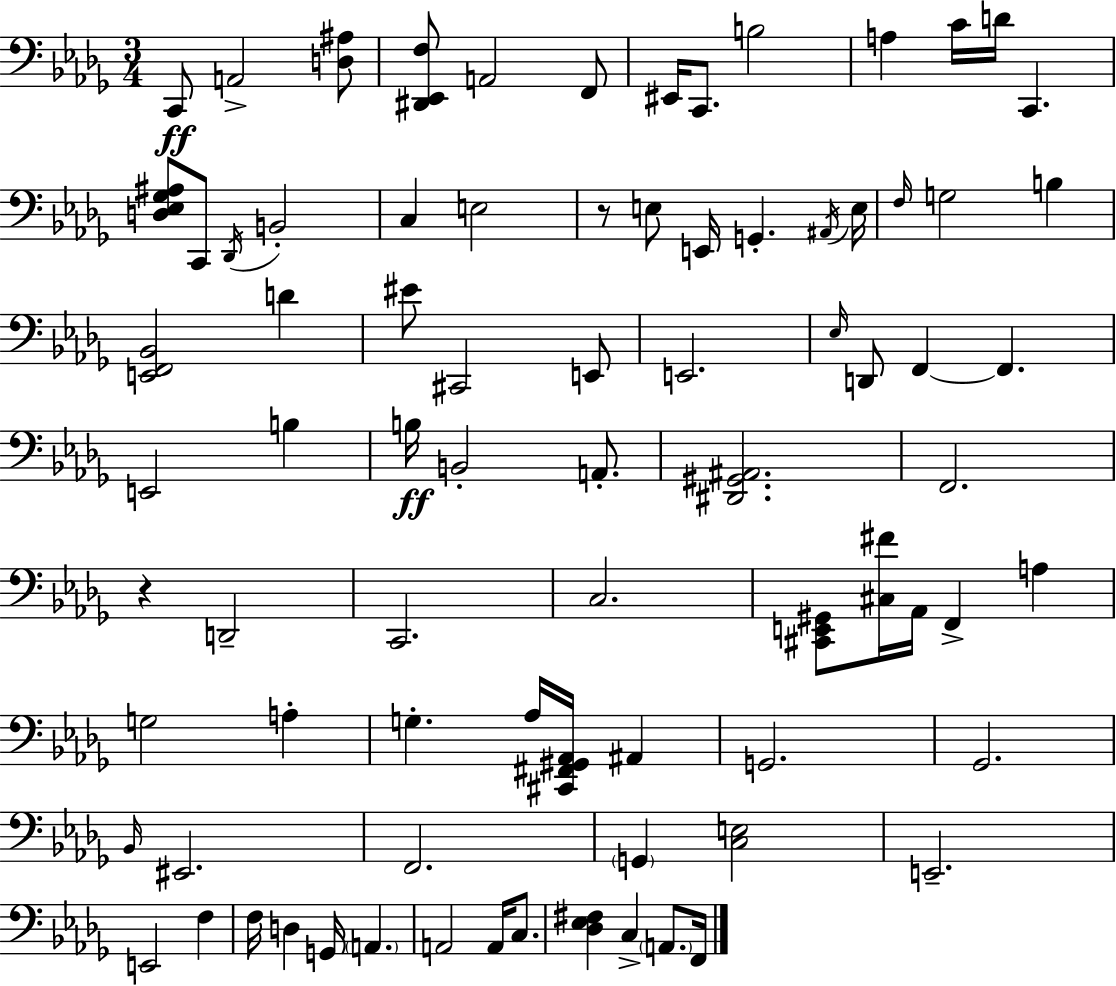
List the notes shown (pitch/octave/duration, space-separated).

C2/e A2/h [D3,A#3]/e [D#2,Eb2,F3]/e A2/h F2/e E#2/s C2/e. B3/h A3/q C4/s D4/s C2/q. [D3,Eb3,Gb3,A#3]/e C2/e {Db2/s} B2/h C3/q E3/h R/e E3/e E2/s G2/q. {A#2/s} E3/s {F3/s} G3/h B3/q [E2,F2,Bb2]/h D4/q E#4/e C#2/h E2/e E2/h. {Eb3/s} D2/e F2/q F2/q. E2/h B3/q B3/s B2/h A2/e. [D#2,G#2,A#2]/h. F2/h. R/q D2/h C2/h. C3/h. [C#2,E2,G#2]/e [C#3,F#4]/s Ab2/s F2/q A3/q G3/h A3/q G3/q. Ab3/s [C#2,F#2,G#2,Ab2]/s A#2/q G2/h. Gb2/h. {Bb2/s} E#2/h. F2/h. G2/q [C3,E3]/h E2/h. E2/h F3/q F3/s D3/q G2/s A2/q. A2/h A2/s C3/e. [Db3,Eb3,F#3]/q C3/q A2/e. F2/s